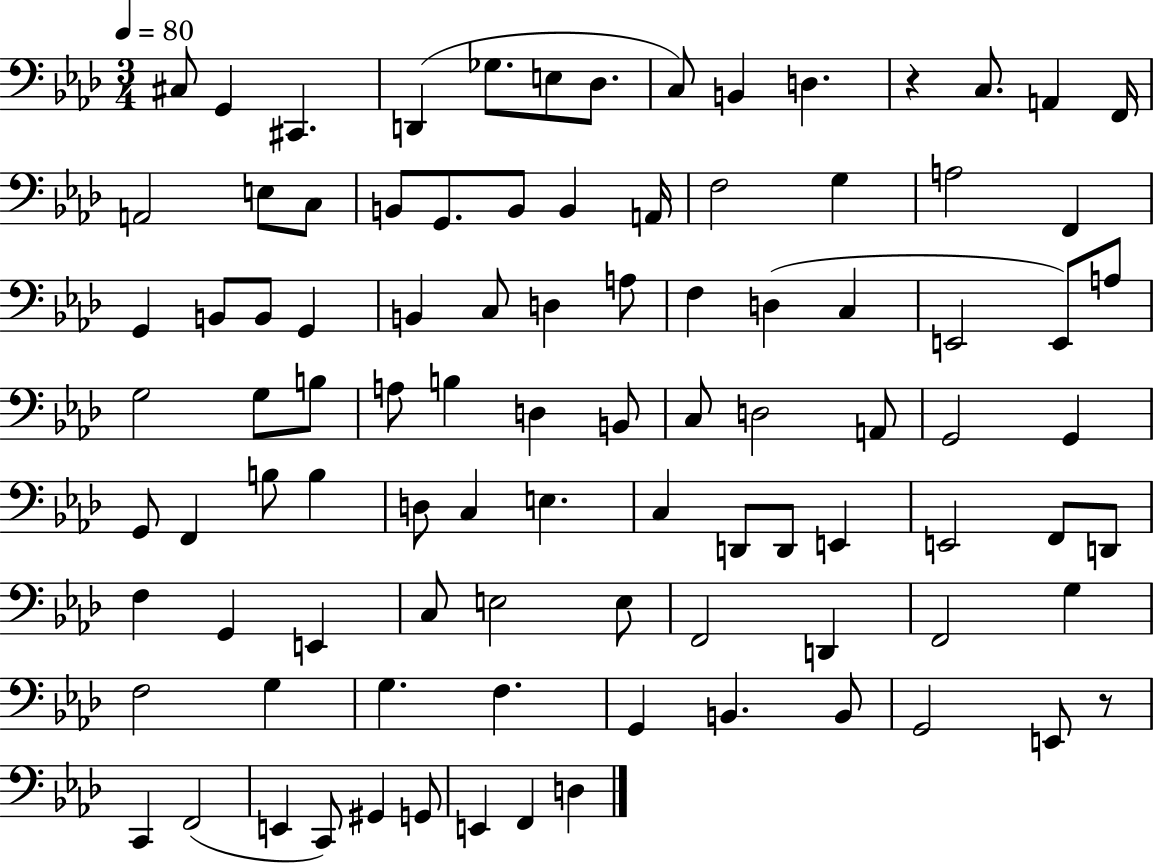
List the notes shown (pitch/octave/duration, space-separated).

C#3/e G2/q C#2/q. D2/q Gb3/e. E3/e Db3/e. C3/e B2/q D3/q. R/q C3/e. A2/q F2/s A2/h E3/e C3/e B2/e G2/e. B2/e B2/q A2/s F3/h G3/q A3/h F2/q G2/q B2/e B2/e G2/q B2/q C3/e D3/q A3/e F3/q D3/q C3/q E2/h E2/e A3/e G3/h G3/e B3/e A3/e B3/q D3/q B2/e C3/e D3/h A2/e G2/h G2/q G2/e F2/q B3/e B3/q D3/e C3/q E3/q. C3/q D2/e D2/e E2/q E2/h F2/e D2/e F3/q G2/q E2/q C3/e E3/h E3/e F2/h D2/q F2/h G3/q F3/h G3/q G3/q. F3/q. G2/q B2/q. B2/e G2/h E2/e R/e C2/q F2/h E2/q C2/e G#2/q G2/e E2/q F2/q D3/q